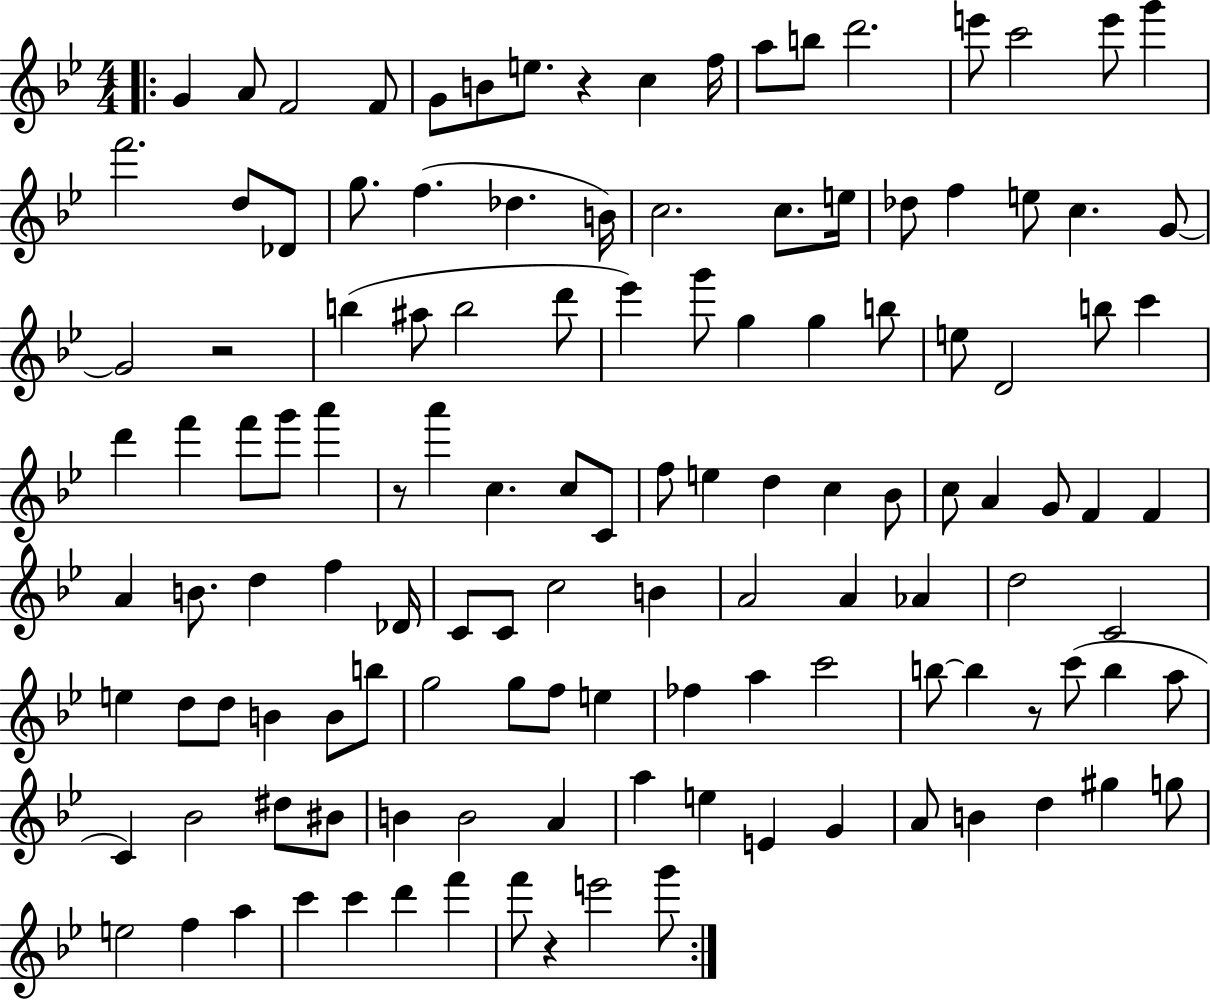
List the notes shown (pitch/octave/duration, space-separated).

G4/q A4/e F4/h F4/e G4/e B4/e E5/e. R/q C5/q F5/s A5/e B5/e D6/h. E6/e C6/h E6/e G6/q F6/h. D5/e Db4/e G5/e. F5/q. Db5/q. B4/s C5/h. C5/e. E5/s Db5/e F5/q E5/e C5/q. G4/e G4/h R/h B5/q A#5/e B5/h D6/e Eb6/q G6/e G5/q G5/q B5/e E5/e D4/h B5/e C6/q D6/q F6/q F6/e G6/e A6/q R/e A6/q C5/q. C5/e C4/e F5/e E5/q D5/q C5/q Bb4/e C5/e A4/q G4/e F4/q F4/q A4/q B4/e. D5/q F5/q Db4/s C4/e C4/e C5/h B4/q A4/h A4/q Ab4/q D5/h C4/h E5/q D5/e D5/e B4/q B4/e B5/e G5/h G5/e F5/e E5/q Fb5/q A5/q C6/h B5/e B5/q R/e C6/e B5/q A5/e C4/q Bb4/h D#5/e B#4/e B4/q B4/h A4/q A5/q E5/q E4/q G4/q A4/e B4/q D5/q G#5/q G5/e E5/h F5/q A5/q C6/q C6/q D6/q F6/q F6/e R/q E6/h G6/e